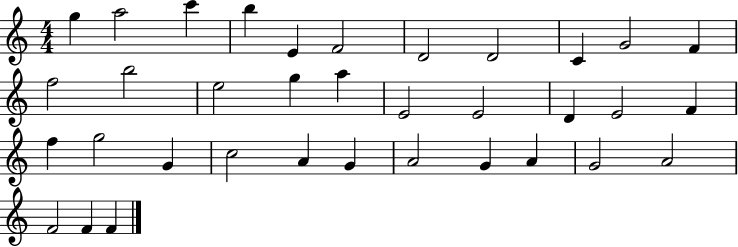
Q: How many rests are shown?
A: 0